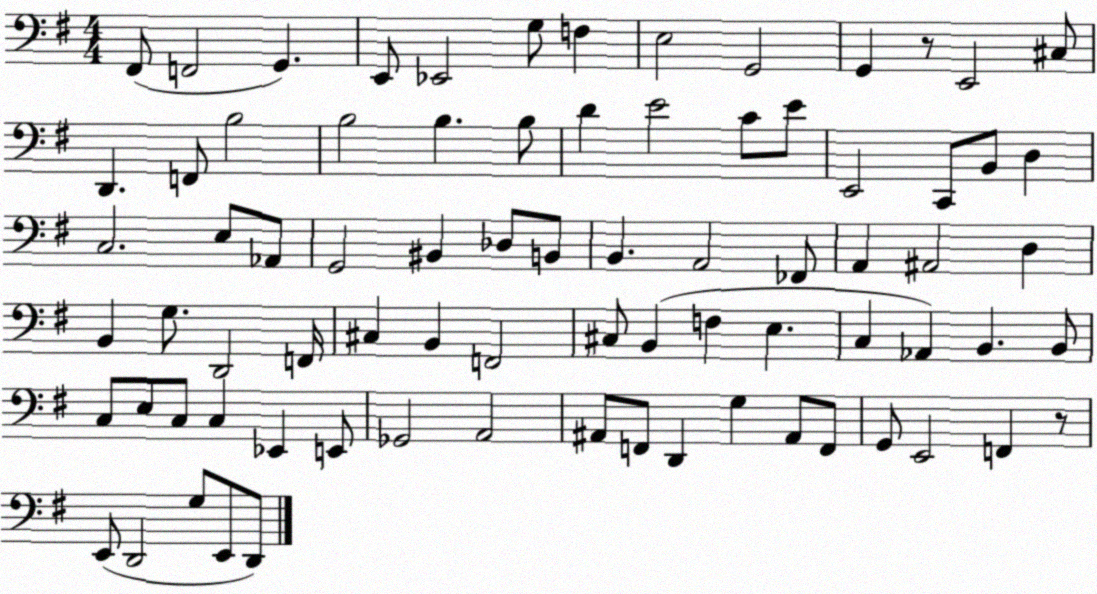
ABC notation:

X:1
T:
M:4/4
L:1/8
K:G clef=bass
(F,, =F,,4 G,,3) | E,, _E,,4 G, =F,2 | E,4 G,,4 | G,,2 z E,,4 ^C, |
D,,3 =F,, B,4 | B,4 B,3 B, | D2 E4 C E | E,,4 C,, B,, D,2 |
C,6 E, _A,, | G,,4 ^B,,2 _D, =B,, | B,,3 A,,4 _F,, | A,,2 ^A,,4 D,2 |
B,,2 G,3/2 D,,4 =F,,/2 | ^C,2 B,,2 =F,,4 | ^C, (B,,2 =F,2 E,3 | C,2 _A,,2) B,,3 B,, |
C, E, C, C,2 _E,,2 =E,, | _G,,4 A,,4 | ^A,, =F,, D,,2 G,2 ^A,, =F,, | G,, E,,4 =F,,2 z |
(E,, D,,4 G, E,, D,,) |]